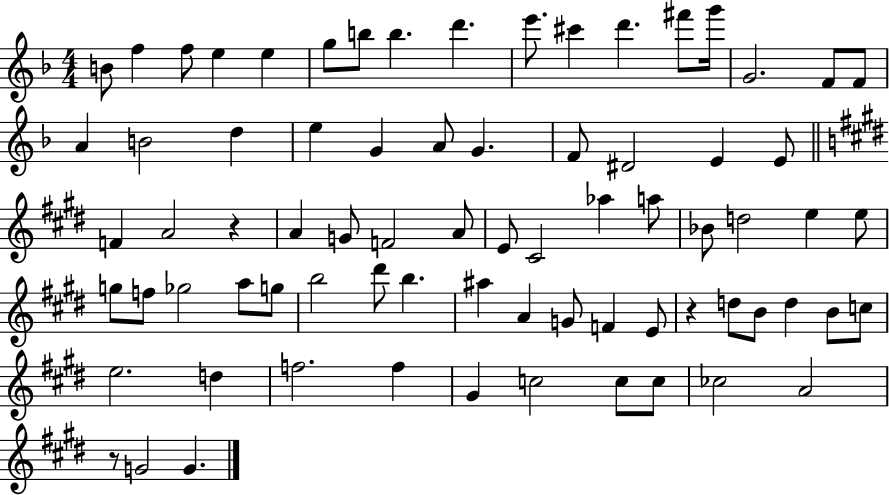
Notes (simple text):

B4/e F5/q F5/e E5/q E5/q G5/e B5/e B5/q. D6/q. E6/e. C#6/q D6/q. F#6/e G6/s G4/h. F4/e F4/e A4/q B4/h D5/q E5/q G4/q A4/e G4/q. F4/e D#4/h E4/q E4/e F4/q A4/h R/q A4/q G4/e F4/h A4/e E4/e C#4/h Ab5/q A5/e Bb4/e D5/h E5/q E5/e G5/e F5/e Gb5/h A5/e G5/e B5/h D#6/e B5/q. A#5/q A4/q G4/e F4/q E4/e R/q D5/e B4/e D5/q B4/e C5/e E5/h. D5/q F5/h. F5/q G#4/q C5/h C5/e C5/e Cb5/h A4/h R/e G4/h G4/q.